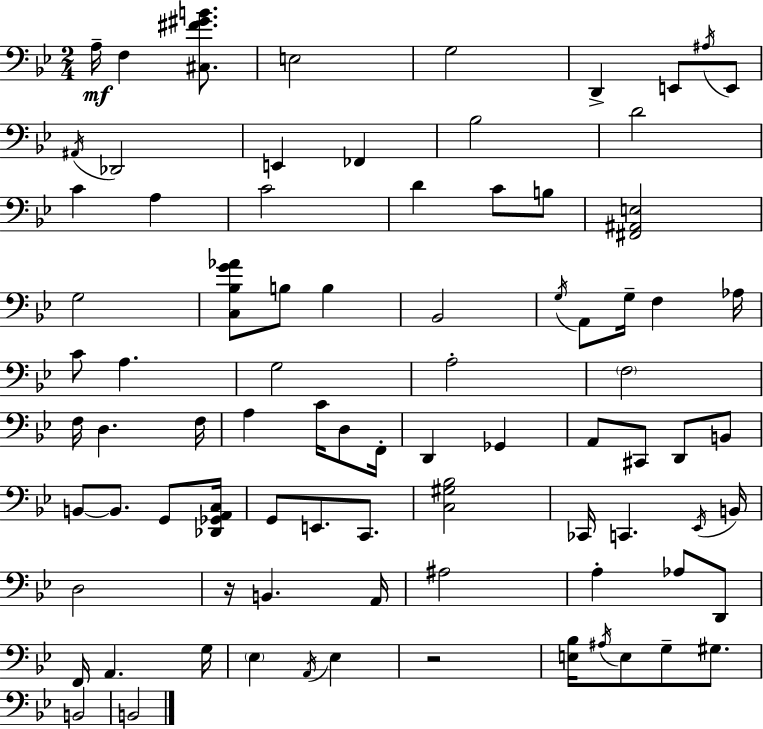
A3/s F3/q [C#3,F#4,G#4,B4]/e. E3/h G3/h D2/q E2/e {A#3/s} E2/e {A#2/s} Db2/h E2/q Fb2/q Bb3/h D4/h C4/q A3/q C4/h D4/q C4/e B3/e [F#2,A#2,E3]/h G3/h [C3,Bb3,G4,Ab4]/e B3/e B3/q Bb2/h {G3/s} A2/e G3/s F3/q Ab3/s C4/e A3/q. G3/h A3/h F3/h F3/s D3/q. F3/s A3/q C4/s D3/e F2/s D2/q Gb2/q A2/e C#2/e D2/e B2/e B2/e B2/e. G2/e [Db2,Gb2,A2,C3]/s G2/e E2/e. C2/e. [C3,G#3,Bb3]/h Cb2/s C2/q. {Eb2/s} B2/s D3/h R/s B2/q. A2/s A#3/h A3/q Ab3/e D2/e F2/s A2/q. G3/s Eb3/q {A2/s} Eb3/q R/h [E3,Bb3]/s {A#3/s} E3/e G3/e G#3/e. B2/h B2/h